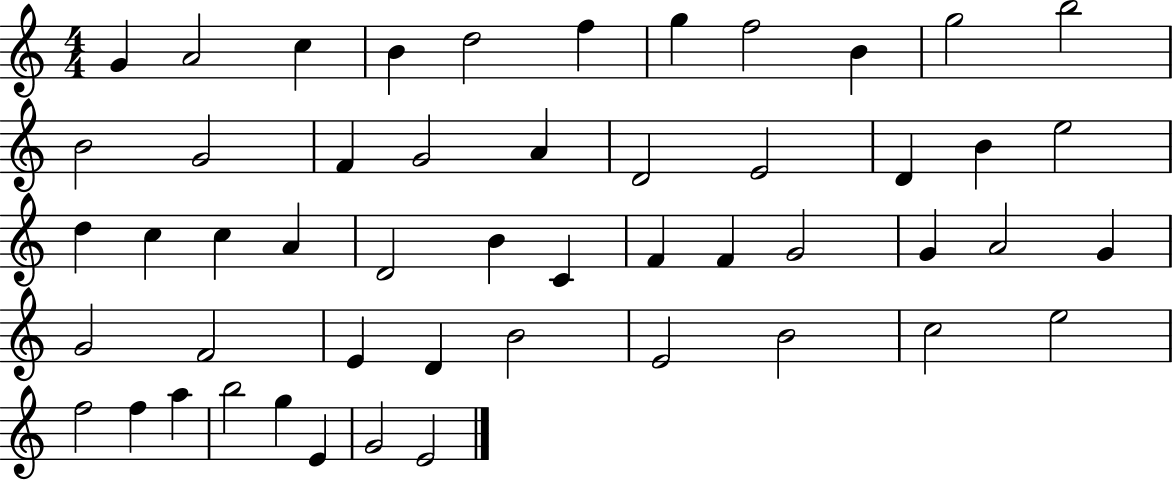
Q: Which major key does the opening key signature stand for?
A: C major